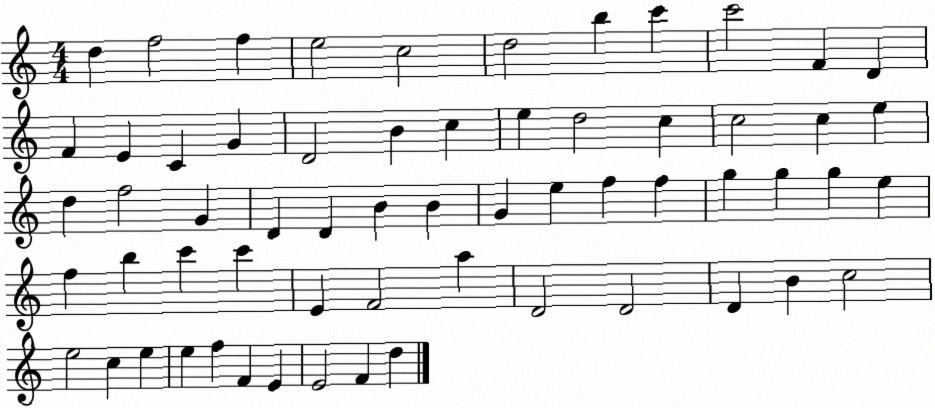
X:1
T:
M:4/4
L:1/8
K:C
d2 f4 f2 | e4 c4 | d4 b2 c'2 | c'4 F2 D2 |
F2 E2 C2 G2 | D4 B2 c2 | e2 d4 c2 | c4 c2 e2 |
d2 f4 G2 | D2 D2 B2 B2 | G2 e2 f2 f2 | g2 g2 g2 e2 |
f2 b2 c'2 c'2 | E2 F4 a2 | D4 D4 | D2 B2 c4 |
e4 c2 e2 | e2 f2 F2 E2 | E4 F2 d2 |]